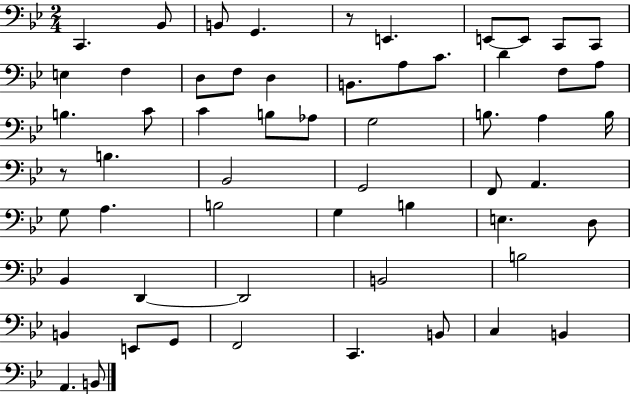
X:1
T:
M:2/4
L:1/8
K:Bb clef=bass
C,,3 B,, | =B,, G,,3 | z =E,,3 | =E,,- =E,, C,, C,, |
=E,2 F,2 | D, F, D,2 | =B,,3/2 A, C3/2 | D2 F, A, |
=B,3 C | C2 =B, _A, | G,4 | =B,3/2 A,2 =B,/2 |
z =B,3 | B,,4 | G,,4 | F,, A,,3 |
G, A,3 | =B,4 | G,2 =B,2 | =E,3 D, |
B,,2 D,,2- | D,,4 | =B,,4 | =B,4 |
=B,,2 =E,, G,, | F,,4 | C,,3 =B,, | C,2 =B,,2 |
A,,3 =B,, |]